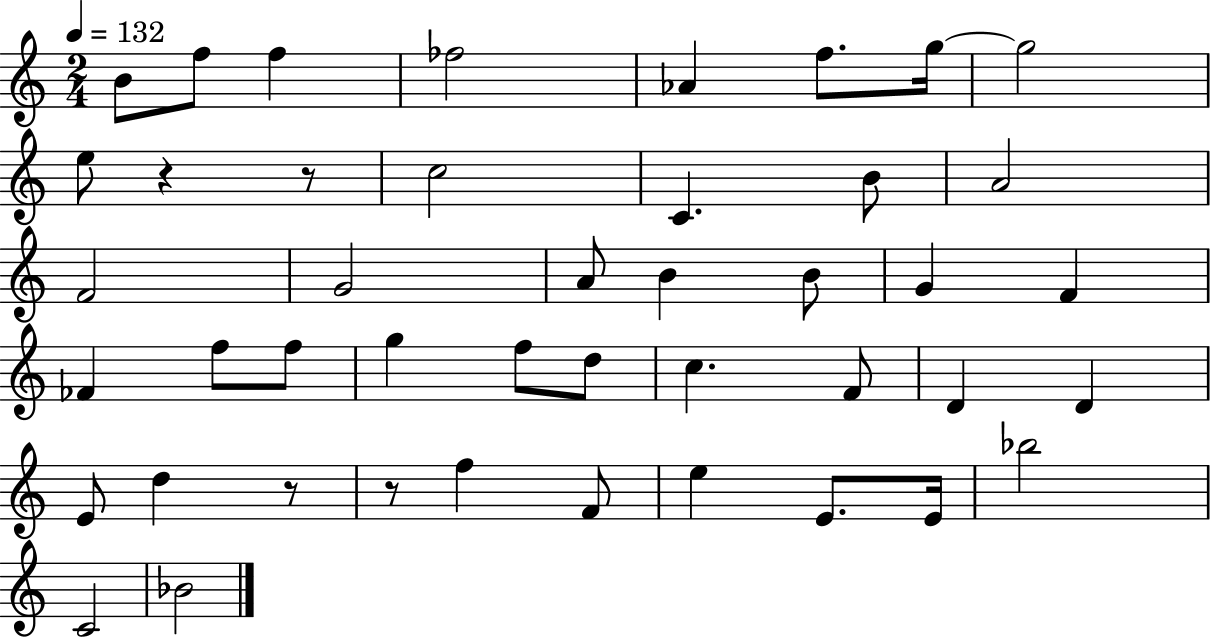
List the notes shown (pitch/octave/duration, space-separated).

B4/e F5/e F5/q Fb5/h Ab4/q F5/e. G5/s G5/h E5/e R/q R/e C5/h C4/q. B4/e A4/h F4/h G4/h A4/e B4/q B4/e G4/q F4/q Fb4/q F5/e F5/e G5/q F5/e D5/e C5/q. F4/e D4/q D4/q E4/e D5/q R/e R/e F5/q F4/e E5/q E4/e. E4/s Bb5/h C4/h Bb4/h